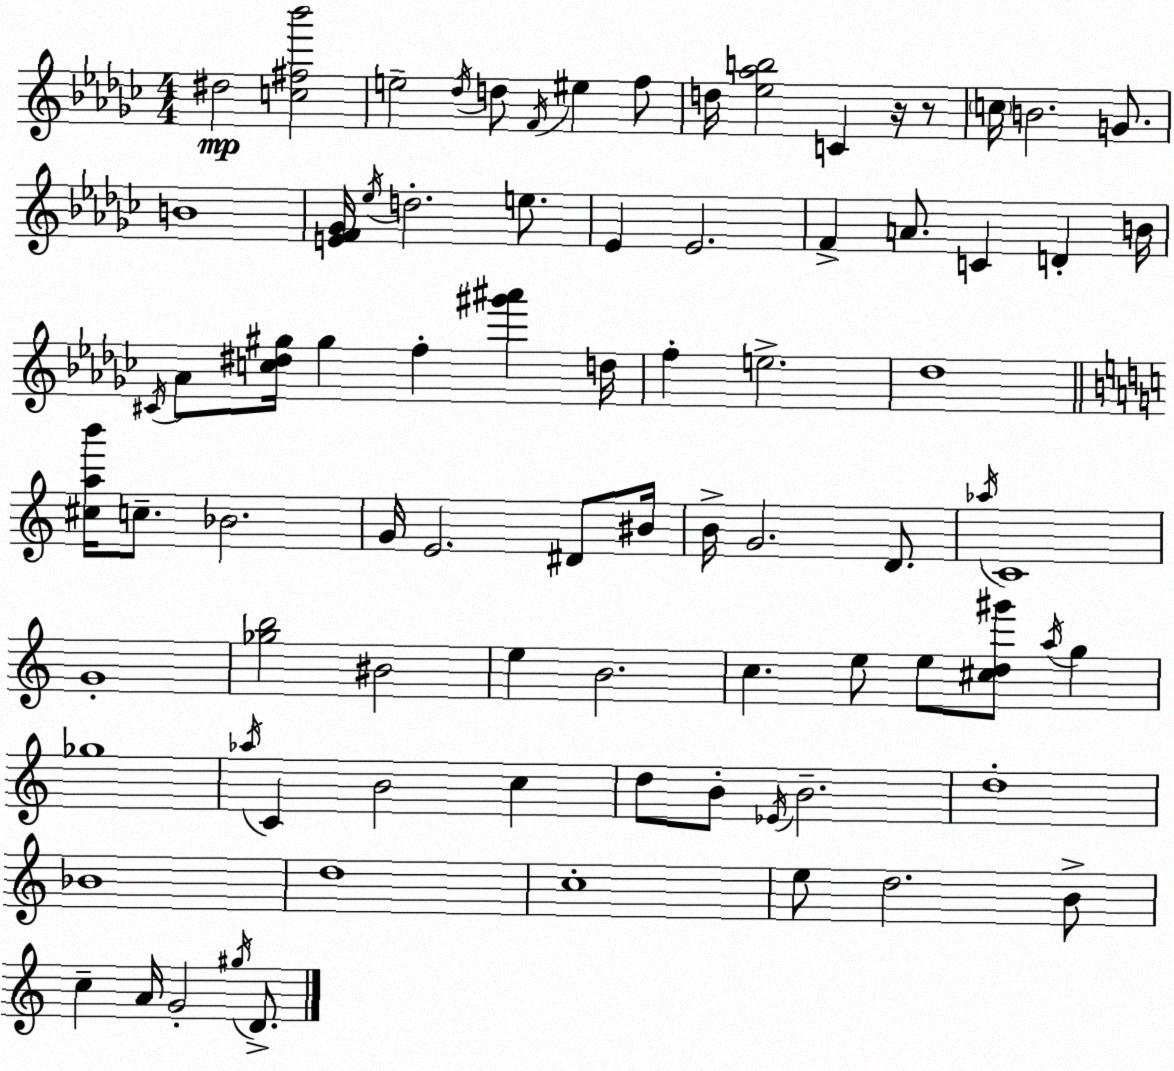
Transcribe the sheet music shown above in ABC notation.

X:1
T:
M:4/4
L:1/8
K:Ebm
!mp!^d4 [=c^fb']4 | !tenuto!=e4 {/d/2} =d {/F/2} ^e2 f | =d/2 [ea=b]4 =C2 z/2 z | =c/2 =B6 =G3/2 |
=B8 | [=EFG]/2 {/_e/2} .=d6 =e3/2 | E2 E6 | !accent!F2 =A3/2 =C2 .=D2 =B/2 |
{/^C/2} A [=c^d^g]/2 ^g2 .f2 [^g'^a']2 =d/2 | .f2 !accent!=e6 | d8 ||
K:C
[^cab']/2 !tenuto!=c3/2 _B6 | G/2 E6 ^D ^B/2 | !accent!B/2 G6 D3/2 | {/_a/2} C8 |
.G8 | [_gb]4 ^B4 | e2 B6 | c3 e e [^cd^g'] {/a/2} =g2 |
_g8 | {/_a/2} C2 B4 c2 | d .B {/_E/2} !tenuto!B6 | .d8 |
_B8 | d8 | .c8 | e d6 !accent!B |
!tenuto!c2 A/2 .G4 {/^g/2} !accent!D3/2 |]